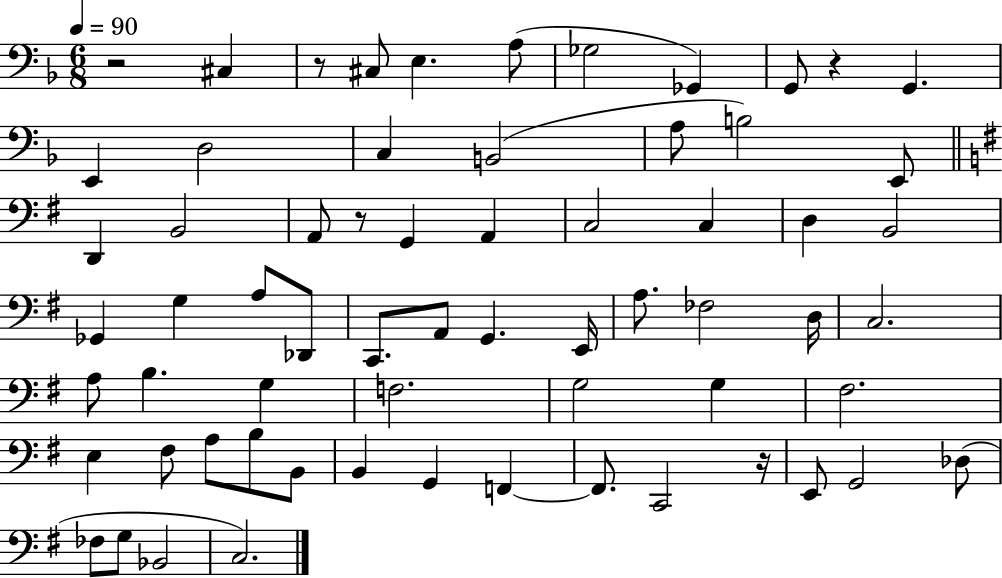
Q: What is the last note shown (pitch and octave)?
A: C3